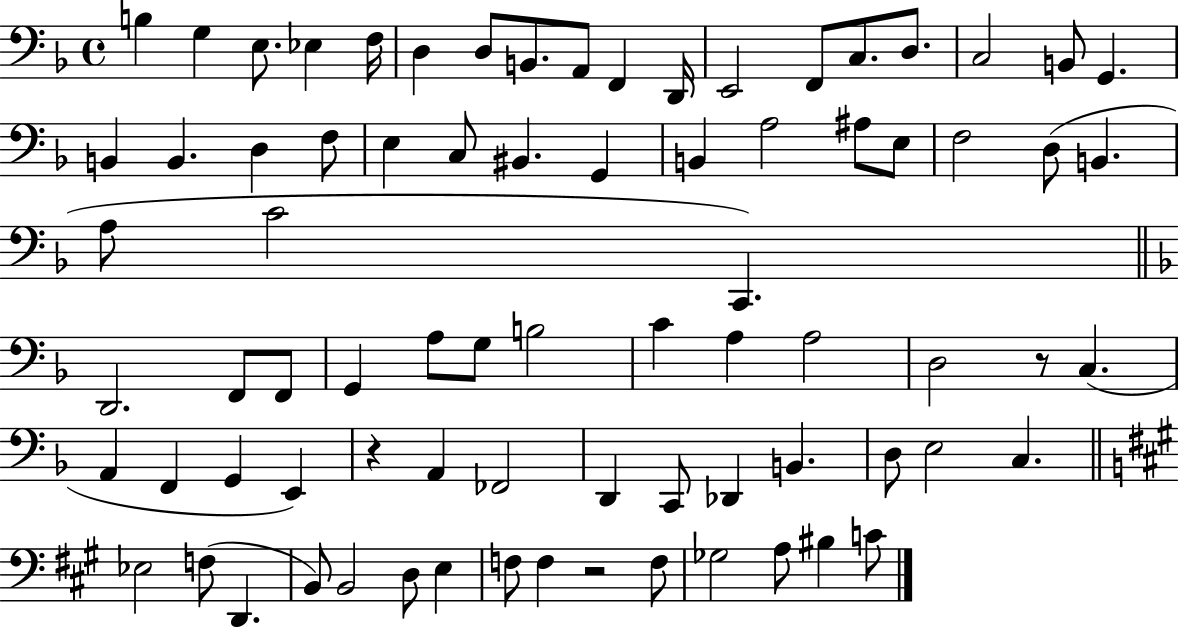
X:1
T:
M:C
L:1/8
K:F clef=bass
=B,2 G,2 E,3/2 _E,2 F,/2 | D,2 D, =B,,3/2 A,, F,,2 D,,/2 | E,,4 F,, C,3/2 D,3/2 | C,4 =B,, G,,3 |
=B,,2 =B,,3 D,2 F, | E,2 C, ^B,,3 G,,2 | =B,,2 A,4 ^A, E, | F,4 (D, =B,,3 |
A, C4 C,,3) ||
K:Dm clef=bass
D,,6 F,, F,, | G,,2 A, G, =B,4 | C2 A,2 A,4 | D,4 z (C,3 |
A,,2 F,,2 G,,2 E,,2) | z2 A,,2 _F,,4 | D,,2 C,, _D,,2 =B,,3 | D, E,4 C,3 ||
K:A clef=bass
_E,4 (=F, D,,3 | B,,) B,,4 D, E,2 | =F, =F,2 z4 =F, | _G,4 A, ^B,2 =C |]